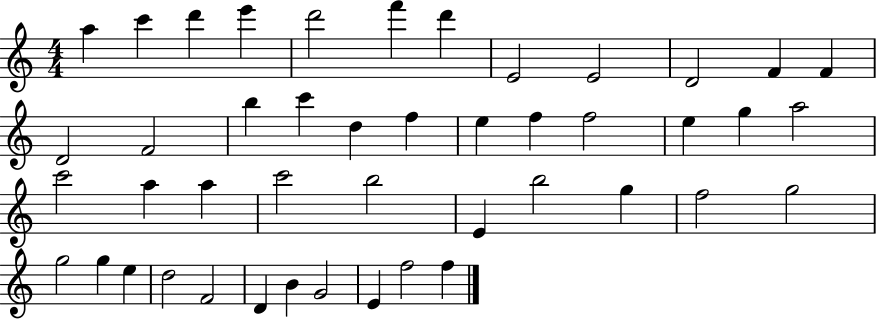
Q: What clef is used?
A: treble